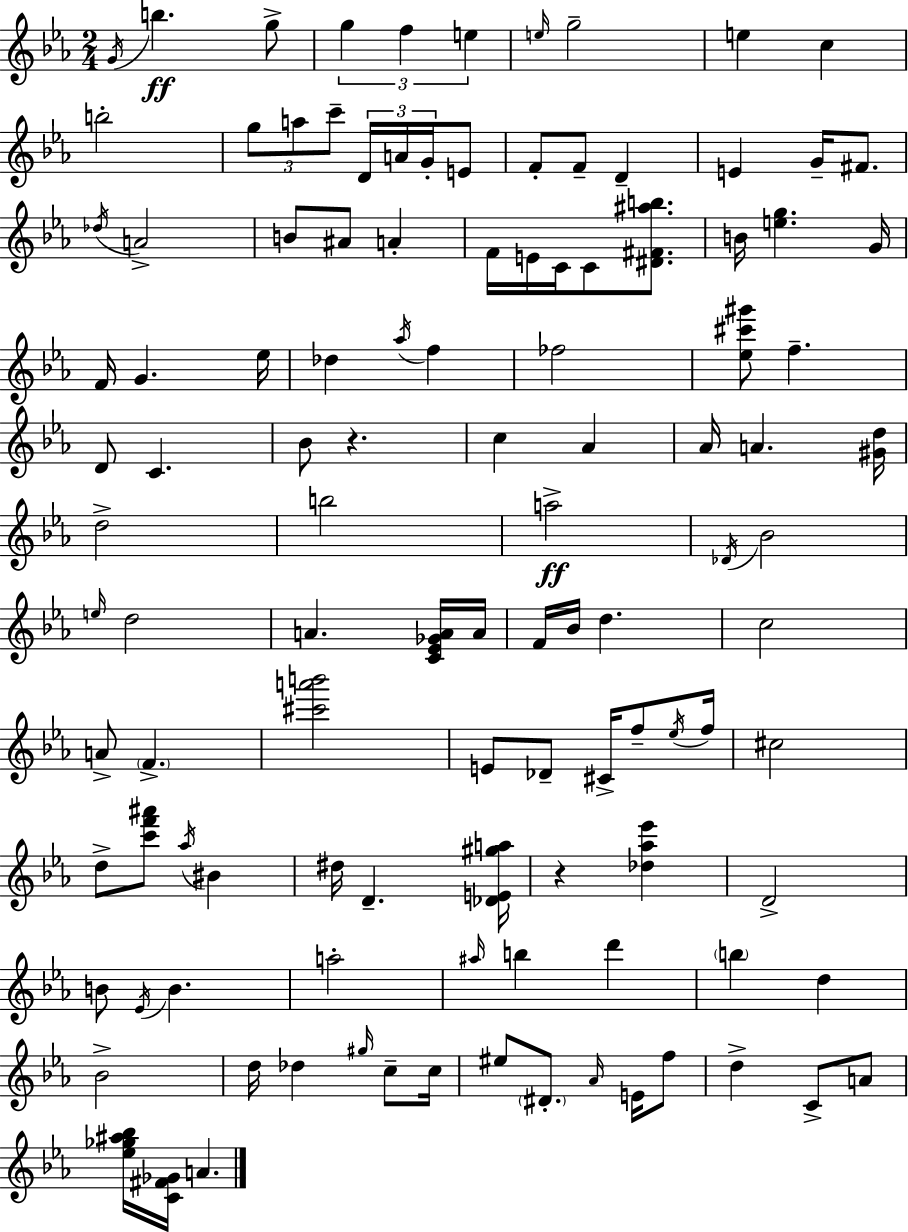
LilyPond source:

{
  \clef treble
  \numericTimeSignature
  \time 2/4
  \key c \minor
  \acciaccatura { g'16 }\ff b''4. g''8-> | \tuplet 3/2 { g''4 f''4 e''4 } | \grace { e''16 } g''2-- | e''4 c''4 | \break b''2-. | \tuplet 3/2 { g''8 a''8 c'''8-- } \tuplet 3/2 { d'16 a'16 g'16-. } e'8 | f'8-. f'8-- d'4-- | e'4 g'16-- fis'8. | \break \acciaccatura { des''16 } a'2-> | b'8 ais'8 a'4-. | f'16 e'16 c'16 c'8 <dis' fis' ais'' b''>8. | b'16 <e'' g''>4. g'16 | \break f'16 g'4. ees''16 | des''4 \acciaccatura { aes''16 } f''4 | fes''2 | <ees'' cis''' gis'''>8 f''4.-- | \break d'8 c'4. | bes'8 r4. | c''4 aes'4 | aes'16 a'4. <gis' d''>16 | \break d''2-> | b''2 | a''2->\ff | \acciaccatura { des'16 } bes'2 | \break \grace { e''16 } d''2 | a'4. <c' ees' ges' a'>16 a'16 | f'16 bes'16 d''4. | c''2 | \break a'8-> \parenthesize f'4.-> | <cis''' a''' b'''>2 | e'8 des'8-- cis'16-> f''8-- \acciaccatura { ees''16 } f''16 | cis''2 | \break d''8-> <c''' f''' ais'''>8 \acciaccatura { aes''16 } bis'4 | dis''16 d'4.-- <des' e' gis'' a''>16 | r4 <des'' aes'' ees'''>4 | d'2-> | \break b'8 \acciaccatura { ees'16 } b'4. | a''2-. | \grace { ais''16 } b''4 d'''4 | \parenthesize b''4 d''4 | \break bes'2-> | d''16 des''4 \grace { gis''16 } c''8-- c''16 | eis''8 \parenthesize dis'8.-. \grace { aes'16 } e'16 f''8 | d''4-> c'8-> a'8 | \break <ees'' ges'' ais'' bes''>16 <c' fis' ges'>16 a'4. | \bar "|."
}